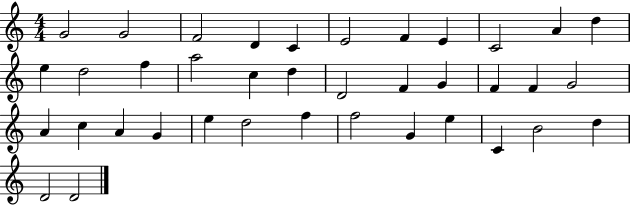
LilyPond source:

{
  \clef treble
  \numericTimeSignature
  \time 4/4
  \key c \major
  g'2 g'2 | f'2 d'4 c'4 | e'2 f'4 e'4 | c'2 a'4 d''4 | \break e''4 d''2 f''4 | a''2 c''4 d''4 | d'2 f'4 g'4 | f'4 f'4 g'2 | \break a'4 c''4 a'4 g'4 | e''4 d''2 f''4 | f''2 g'4 e''4 | c'4 b'2 d''4 | \break d'2 d'2 | \bar "|."
}